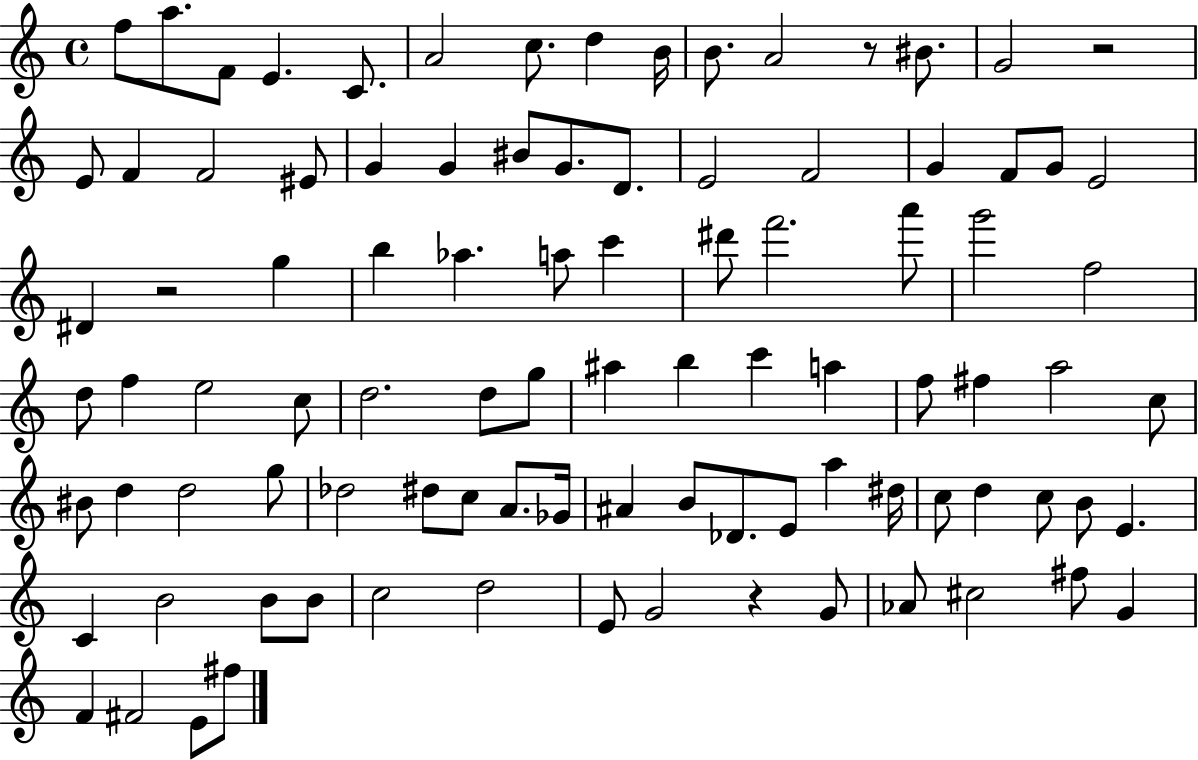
{
  \clef treble
  \time 4/4
  \defaultTimeSignature
  \key c \major
  f''8 a''8. f'8 e'4. c'8. | a'2 c''8. d''4 b'16 | b'8. a'2 r8 bis'8. | g'2 r2 | \break e'8 f'4 f'2 eis'8 | g'4 g'4 bis'8 g'8. d'8. | e'2 f'2 | g'4 f'8 g'8 e'2 | \break dis'4 r2 g''4 | b''4 aes''4. a''8 c'''4 | dis'''8 f'''2. a'''8 | g'''2 f''2 | \break d''8 f''4 e''2 c''8 | d''2. d''8 g''8 | ais''4 b''4 c'''4 a''4 | f''8 fis''4 a''2 c''8 | \break bis'8 d''4 d''2 g''8 | des''2 dis''8 c''8 a'8. ges'16 | ais'4 b'8 des'8. e'8 a''4 dis''16 | c''8 d''4 c''8 b'8 e'4. | \break c'4 b'2 b'8 b'8 | c''2 d''2 | e'8 g'2 r4 g'8 | aes'8 cis''2 fis''8 g'4 | \break f'4 fis'2 e'8 fis''8 | \bar "|."
}